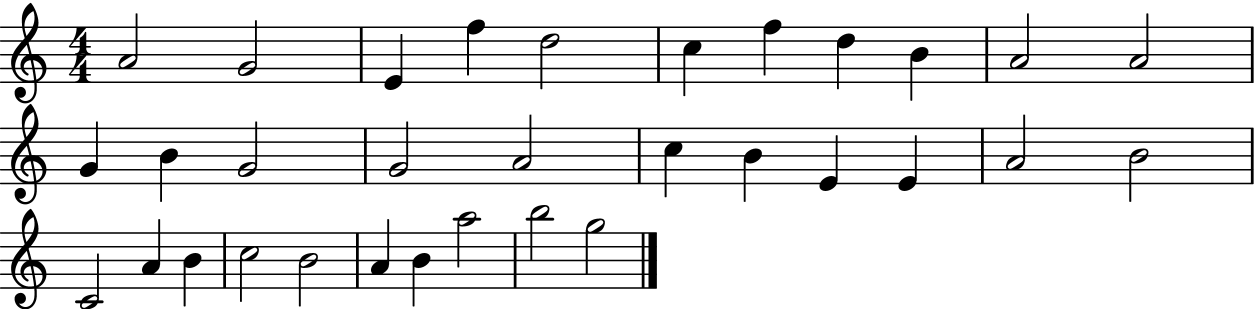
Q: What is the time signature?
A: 4/4